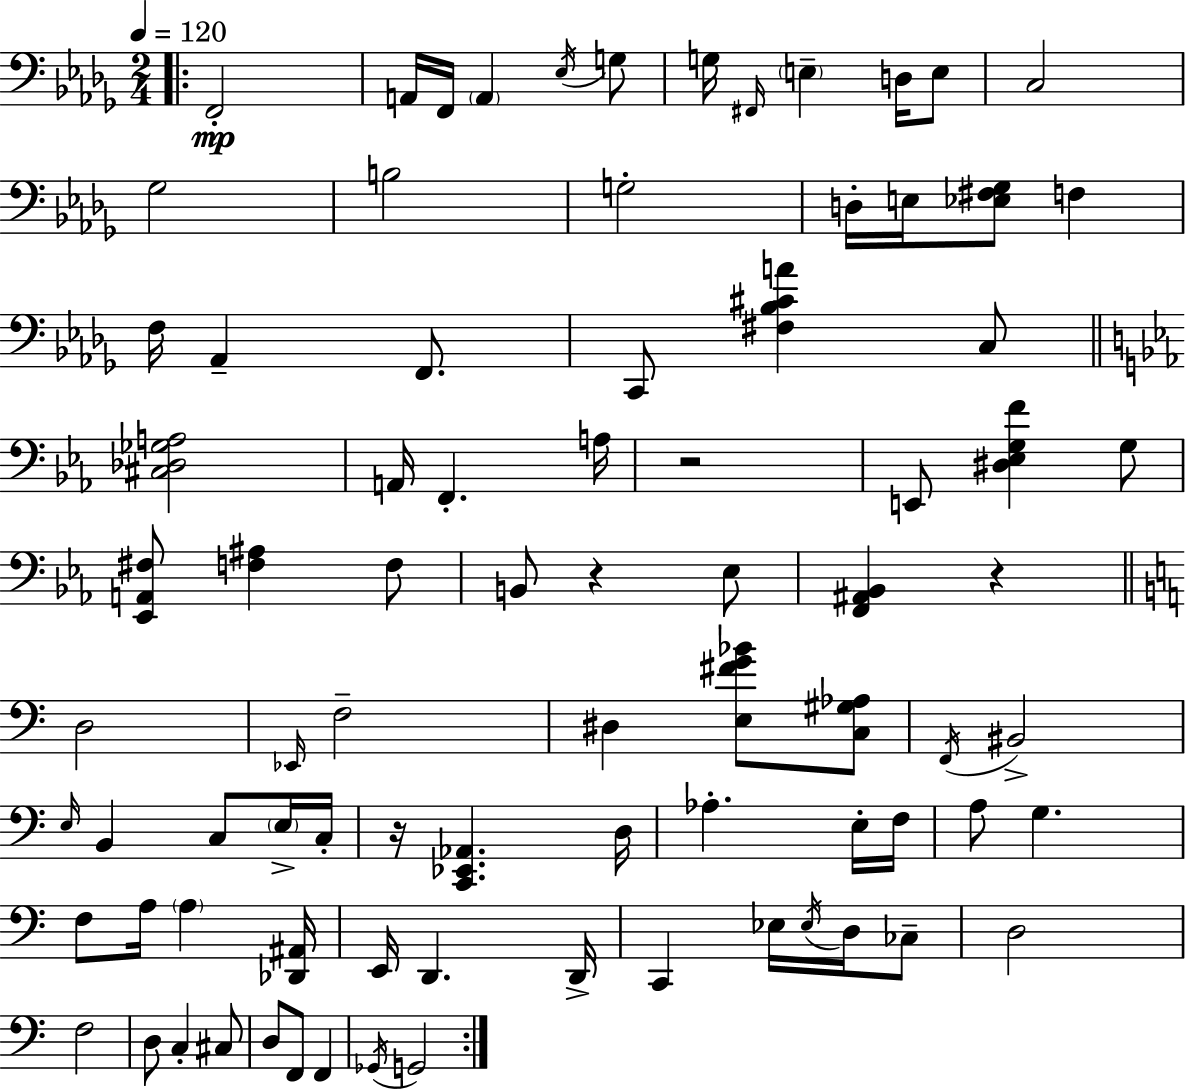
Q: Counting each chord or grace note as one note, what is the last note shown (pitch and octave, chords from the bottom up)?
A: G2